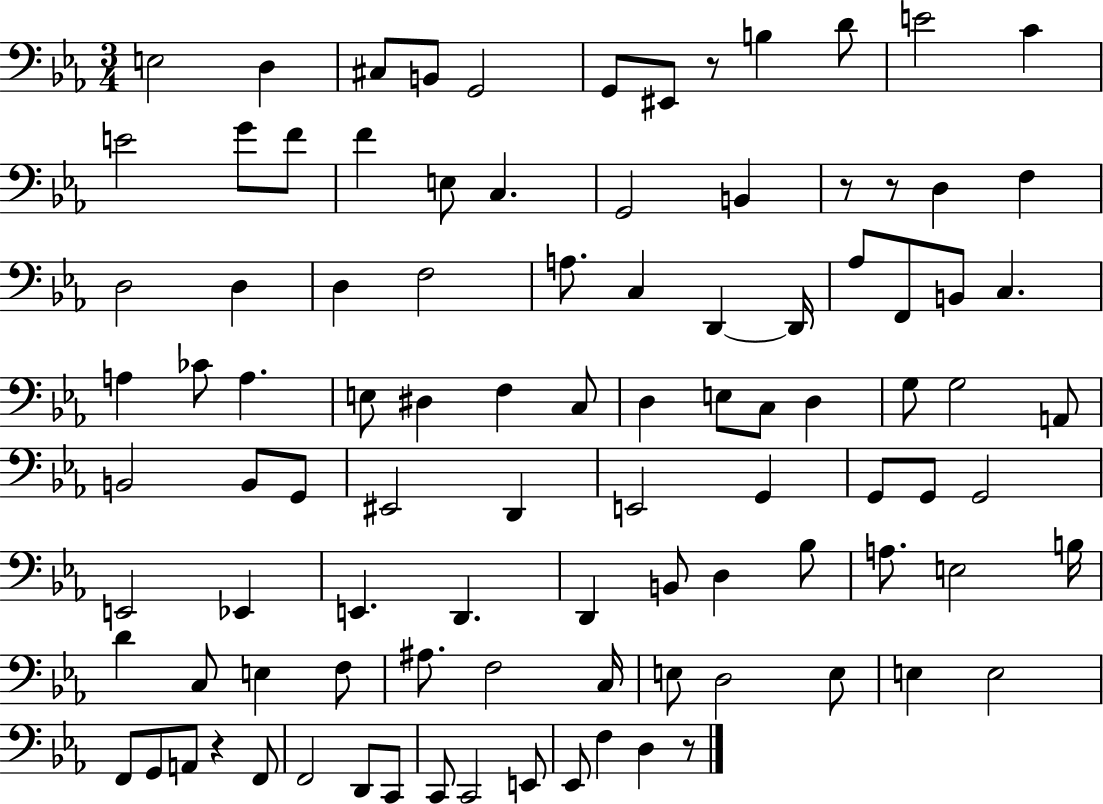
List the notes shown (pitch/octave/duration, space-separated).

E3/h D3/q C#3/e B2/e G2/h G2/e E#2/e R/e B3/q D4/e E4/h C4/q E4/h G4/e F4/e F4/q E3/e C3/q. G2/h B2/q R/e R/e D3/q F3/q D3/h D3/q D3/q F3/h A3/e. C3/q D2/q D2/s Ab3/e F2/e B2/e C3/q. A3/q Cb4/e A3/q. E3/e D#3/q F3/q C3/e D3/q E3/e C3/e D3/q G3/e G3/h A2/e B2/h B2/e G2/e E#2/h D2/q E2/h G2/q G2/e G2/e G2/h E2/h Eb2/q E2/q. D2/q. D2/q B2/e D3/q Bb3/e A3/e. E3/h B3/s D4/q C3/e E3/q F3/e A#3/e. F3/h C3/s E3/e D3/h E3/e E3/q E3/h F2/e G2/e A2/e R/q F2/e F2/h D2/e C2/e C2/e C2/h E2/e Eb2/e F3/q D3/q R/e